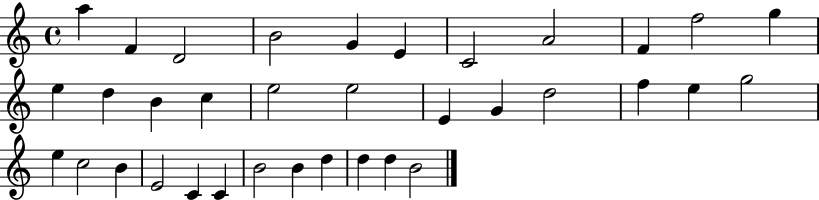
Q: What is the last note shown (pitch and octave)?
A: B4